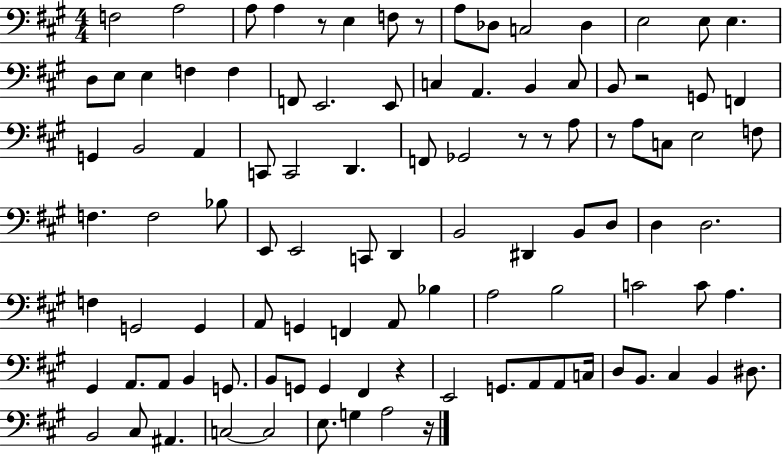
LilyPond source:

{
  \clef bass
  \numericTimeSignature
  \time 4/4
  \key a \major
  f2 a2 | a8 a4 r8 e4 f8 r8 | a8 des8 c2 des4 | e2 e8 e4. | \break d8 e8 e4 f4 f4 | f,8 e,2. e,8 | c4 a,4. b,4 c8 | b,8 r2 g,8 f,4 | \break g,4 b,2 a,4 | c,8 c,2 d,4. | f,8 ges,2 r8 r8 a8 | r8 a8 c8 e2 f8 | \break f4. f2 bes8 | e,8 e,2 c,8 d,4 | b,2 dis,4 b,8 d8 | d4 d2. | \break f4 g,2 g,4 | a,8 g,4 f,4 a,8 bes4 | a2 b2 | c'2 c'8 a4. | \break gis,4 a,8. a,8 b,4 g,8. | b,8 g,8 g,4 fis,4 r4 | e,2 g,8. a,8 a,8 c16 | d8 b,8. cis4 b,4 dis8. | \break b,2 cis8 ais,4. | c2~ c2 | e8. g4 a2 r16 | \bar "|."
}